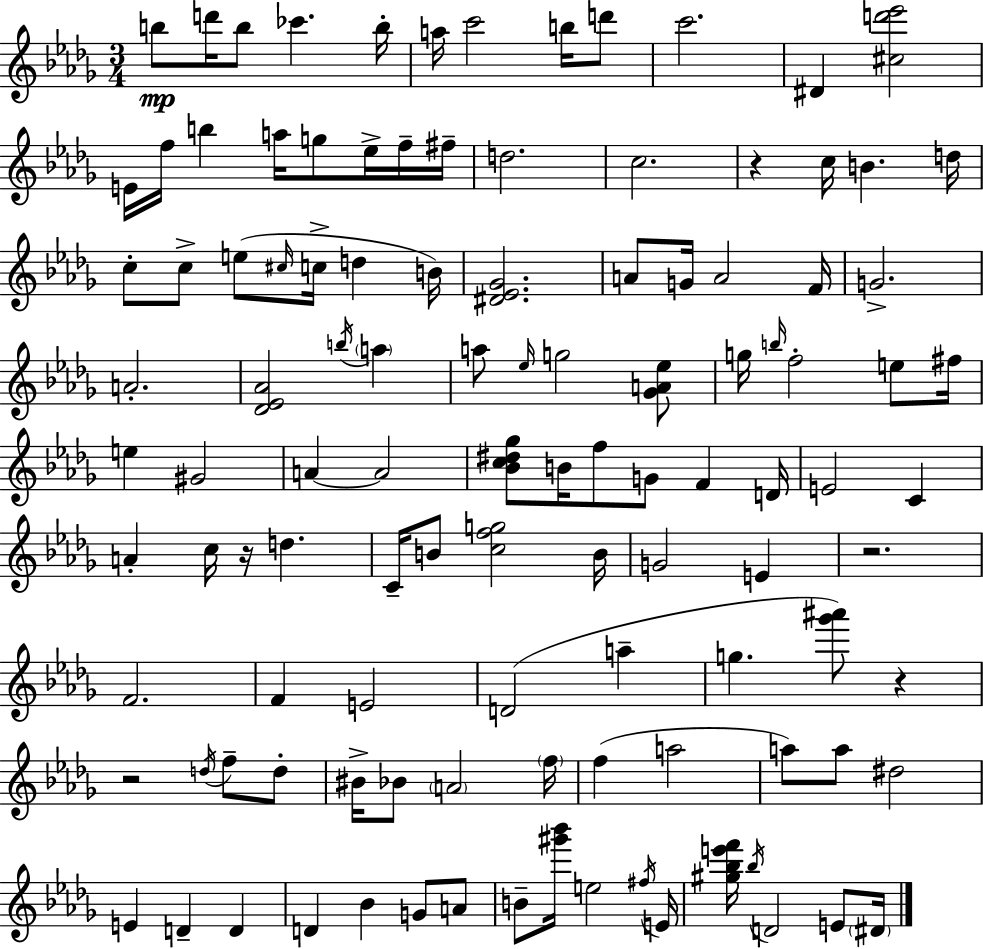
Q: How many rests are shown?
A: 5